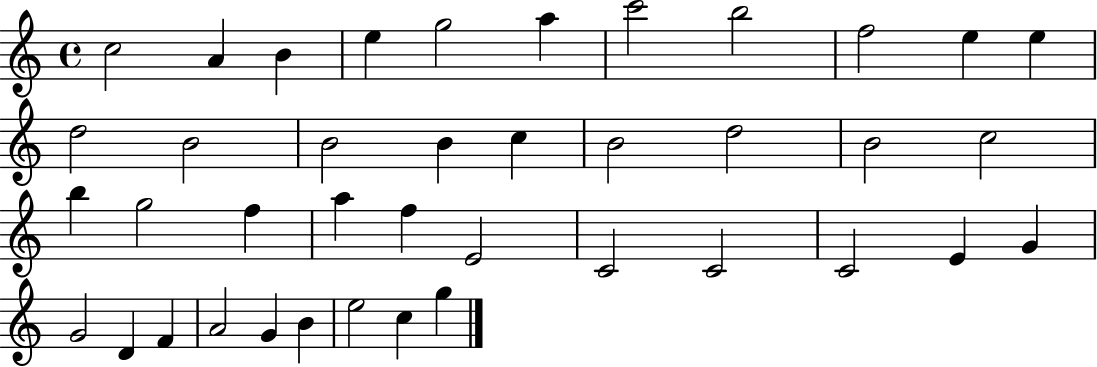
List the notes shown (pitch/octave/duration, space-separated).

C5/h A4/q B4/q E5/q G5/h A5/q C6/h B5/h F5/h E5/q E5/q D5/h B4/h B4/h B4/q C5/q B4/h D5/h B4/h C5/h B5/q G5/h F5/q A5/q F5/q E4/h C4/h C4/h C4/h E4/q G4/q G4/h D4/q F4/q A4/h G4/q B4/q E5/h C5/q G5/q